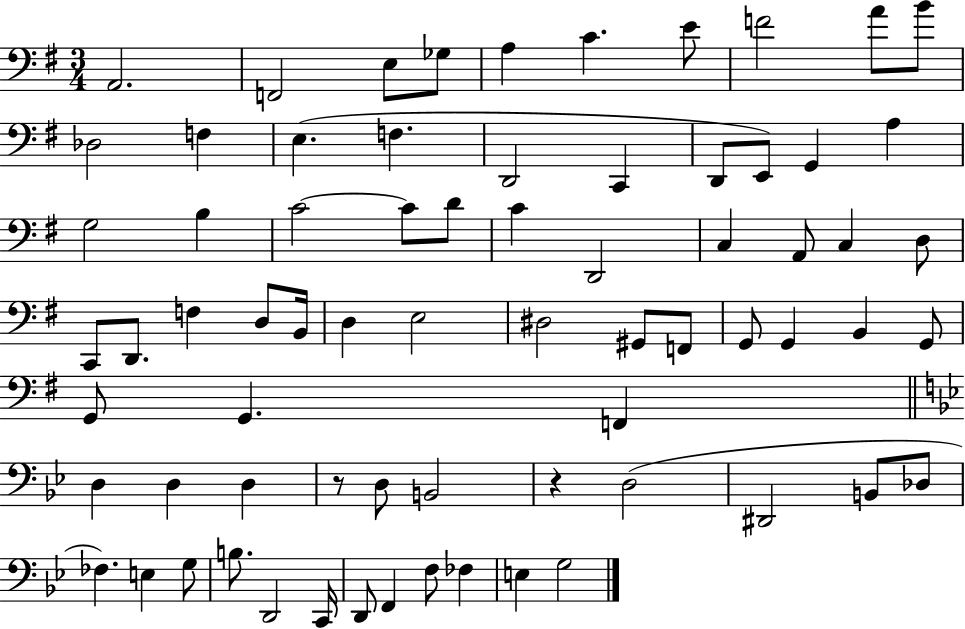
A2/h. F2/h E3/e Gb3/e A3/q C4/q. E4/e F4/h A4/e B4/e Db3/h F3/q E3/q. F3/q. D2/h C2/q D2/e E2/e G2/q A3/q G3/h B3/q C4/h C4/e D4/e C4/q D2/h C3/q A2/e C3/q D3/e C2/e D2/e. F3/q D3/e B2/s D3/q E3/h D#3/h G#2/e F2/e G2/e G2/q B2/q G2/e G2/e G2/q. F2/q D3/q D3/q D3/q R/e D3/e B2/h R/q D3/h D#2/h B2/e Db3/e Fb3/q. E3/q G3/e B3/e. D2/h C2/s D2/e F2/q F3/e Fb3/q E3/q G3/h